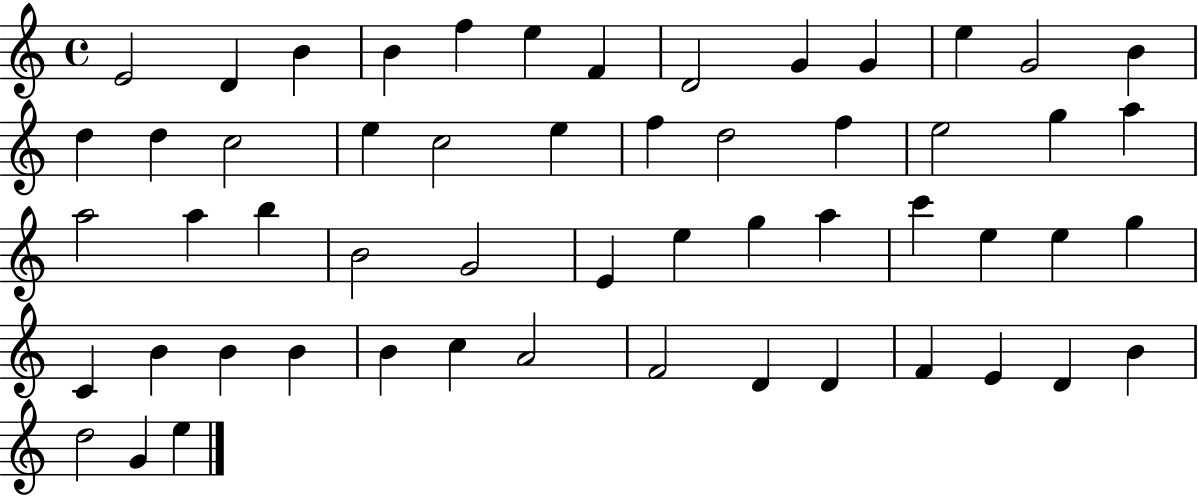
E4/h D4/q B4/q B4/q F5/q E5/q F4/q D4/h G4/q G4/q E5/q G4/h B4/q D5/q D5/q C5/h E5/q C5/h E5/q F5/q D5/h F5/q E5/h G5/q A5/q A5/h A5/q B5/q B4/h G4/h E4/q E5/q G5/q A5/q C6/q E5/q E5/q G5/q C4/q B4/q B4/q B4/q B4/q C5/q A4/h F4/h D4/q D4/q F4/q E4/q D4/q B4/q D5/h G4/q E5/q